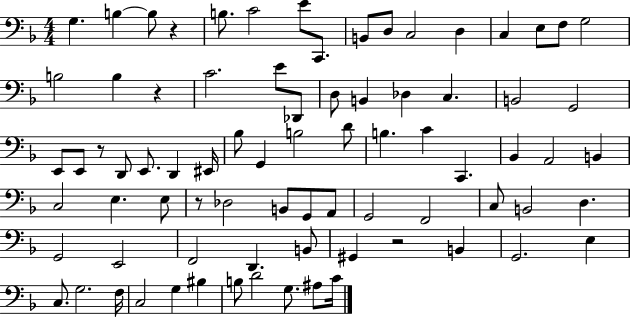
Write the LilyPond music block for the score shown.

{
  \clef bass
  \numericTimeSignature
  \time 4/4
  \key f \major
  g4. b4~ b8 r4 | b8. c'2 e'8 c,8. | b,8 d8 c2 d4 | c4 e8 f8 g2 | \break b2 b4 r4 | c'2. e'8 des,8 | d8 b,4 des4 c4. | b,2 g,2 | \break e,8 e,8 r8 d,8 e,8. d,4 eis,16 | bes8 g,4 b2 d'8 | b4. c'4 c,4. | bes,4 a,2 b,4 | \break c2 e4. e8 | r8 des2 b,8 g,8 a,8 | g,2 f,2 | c8 b,2 d4. | \break g,2 e,2 | f,2 d,4. b,8 | gis,4 r2 b,4 | g,2. e4 | \break c8. g2. f16 | c2 g4 bis4 | b8 d'2 g8. ais8 c'16 | \bar "|."
}